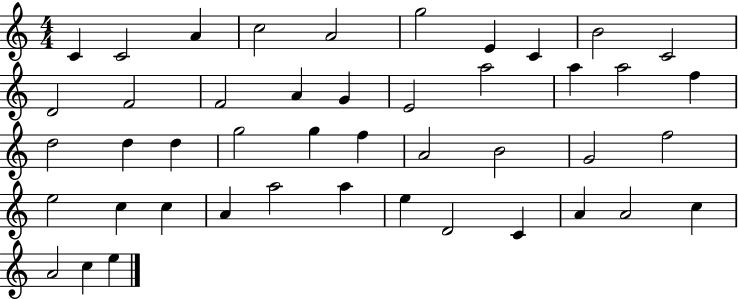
{
  \clef treble
  \numericTimeSignature
  \time 4/4
  \key c \major
  c'4 c'2 a'4 | c''2 a'2 | g''2 e'4 c'4 | b'2 c'2 | \break d'2 f'2 | f'2 a'4 g'4 | e'2 a''2 | a''4 a''2 f''4 | \break d''2 d''4 d''4 | g''2 g''4 f''4 | a'2 b'2 | g'2 f''2 | \break e''2 c''4 c''4 | a'4 a''2 a''4 | e''4 d'2 c'4 | a'4 a'2 c''4 | \break a'2 c''4 e''4 | \bar "|."
}